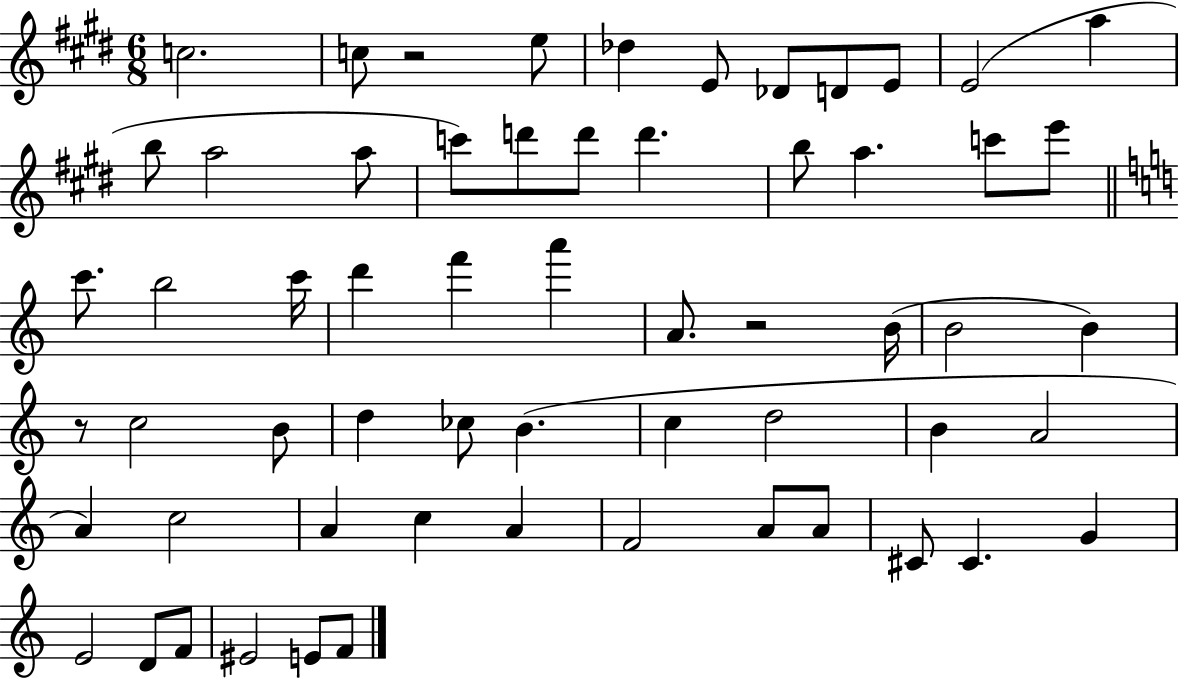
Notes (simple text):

C5/h. C5/e R/h E5/e Db5/q E4/e Db4/e D4/e E4/e E4/h A5/q B5/e A5/h A5/e C6/e D6/e D6/e D6/q. B5/e A5/q. C6/e E6/e C6/e. B5/h C6/s D6/q F6/q A6/q A4/e. R/h B4/s B4/h B4/q R/e C5/h B4/e D5/q Cb5/e B4/q. C5/q D5/h B4/q A4/h A4/q C5/h A4/q C5/q A4/q F4/h A4/e A4/e C#4/e C#4/q. G4/q E4/h D4/e F4/e E#4/h E4/e F4/e